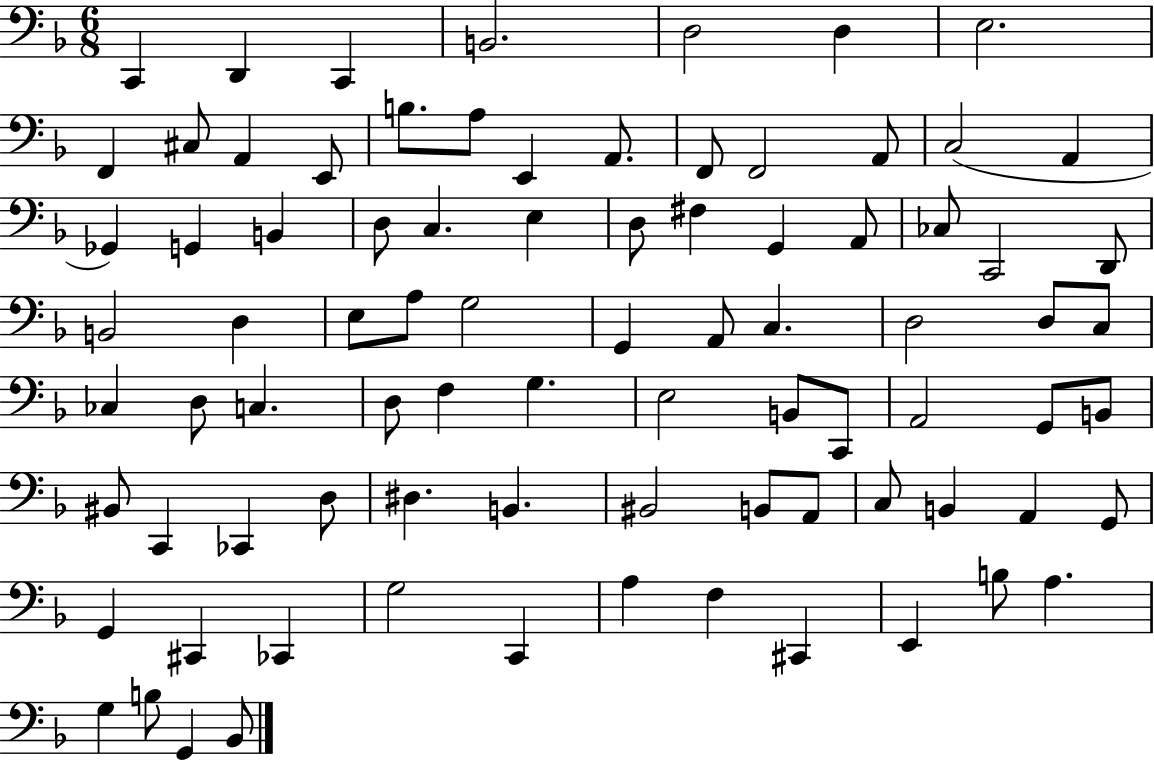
{
  \clef bass
  \numericTimeSignature
  \time 6/8
  \key f \major
  c,4 d,4 c,4 | b,2. | d2 d4 | e2. | \break f,4 cis8 a,4 e,8 | b8. a8 e,4 a,8. | f,8 f,2 a,8 | c2( a,4 | \break ges,4) g,4 b,4 | d8 c4. e4 | d8 fis4 g,4 a,8 | ces8 c,2 d,8 | \break b,2 d4 | e8 a8 g2 | g,4 a,8 c4. | d2 d8 c8 | \break ces4 d8 c4. | d8 f4 g4. | e2 b,8 c,8 | a,2 g,8 b,8 | \break bis,8 c,4 ces,4 d8 | dis4. b,4. | bis,2 b,8 a,8 | c8 b,4 a,4 g,8 | \break g,4 cis,4 ces,4 | g2 c,4 | a4 f4 cis,4 | e,4 b8 a4. | \break g4 b8 g,4 bes,8 | \bar "|."
}